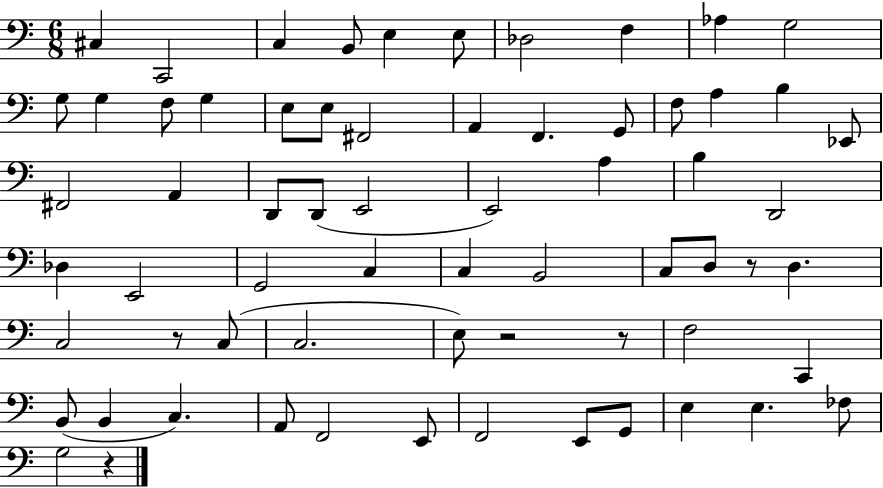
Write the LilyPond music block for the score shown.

{
  \clef bass
  \numericTimeSignature
  \time 6/8
  \key c \major
  cis4 c,2 | c4 b,8 e4 e8 | des2 f4 | aes4 g2 | \break g8 g4 f8 g4 | e8 e8 fis,2 | a,4 f,4. g,8 | f8 a4 b4 ees,8 | \break fis,2 a,4 | d,8 d,8( e,2 | e,2) a4 | b4 d,2 | \break des4 e,2 | g,2 c4 | c4 b,2 | c8 d8 r8 d4. | \break c2 r8 c8( | c2. | e8) r2 r8 | f2 c,4 | \break b,8( b,4 c4.) | a,8 f,2 e,8 | f,2 e,8 g,8 | e4 e4. fes8 | \break g2 r4 | \bar "|."
}